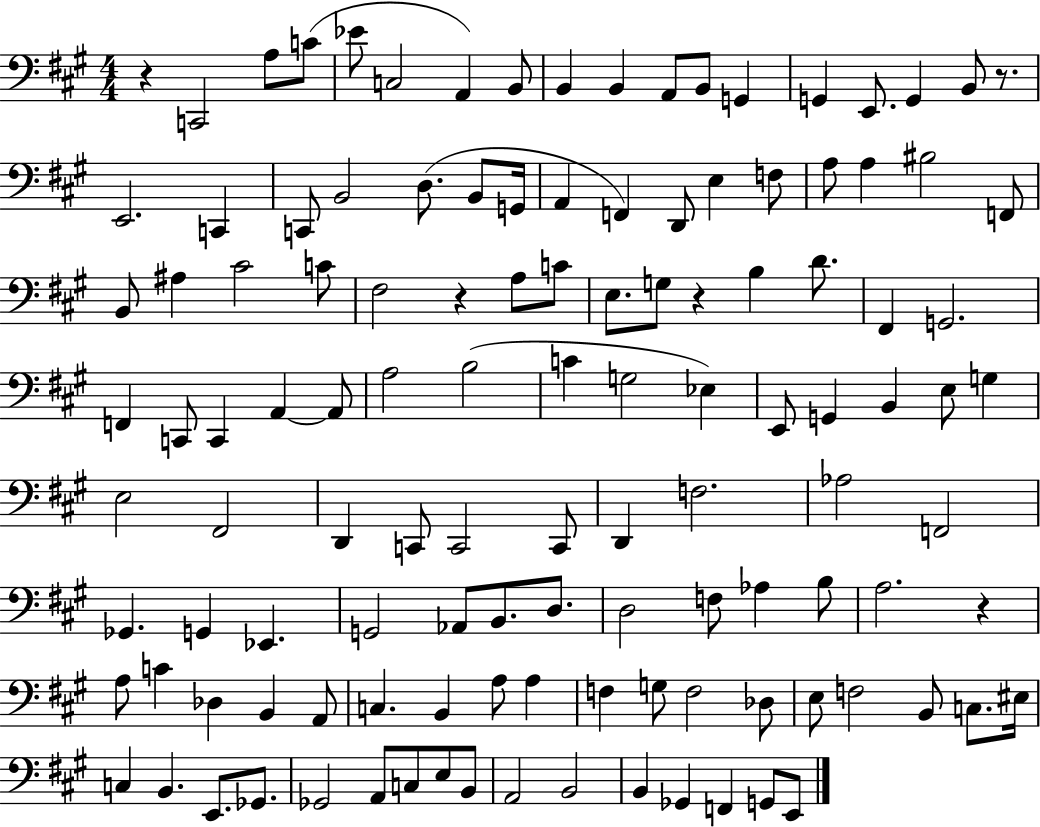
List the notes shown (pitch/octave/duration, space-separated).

R/q C2/h A3/e C4/e Eb4/e C3/h A2/q B2/e B2/q B2/q A2/e B2/e G2/q G2/q E2/e. G2/q B2/e R/e. E2/h. C2/q C2/e B2/h D3/e. B2/e G2/s A2/q F2/q D2/e E3/q F3/e A3/e A3/q B#3/h F2/e B2/e A#3/q C#4/h C4/e F#3/h R/q A3/e C4/e E3/e. G3/e R/q B3/q D4/e. F#2/q G2/h. F2/q C2/e C2/q A2/q A2/e A3/h B3/h C4/q G3/h Eb3/q E2/e G2/q B2/q E3/e G3/q E3/h F#2/h D2/q C2/e C2/h C2/e D2/q F3/h. Ab3/h F2/h Gb2/q. G2/q Eb2/q. G2/h Ab2/e B2/e. D3/e. D3/h F3/e Ab3/q B3/e A3/h. R/q A3/e C4/q Db3/q B2/q A2/e C3/q. B2/q A3/e A3/q F3/q G3/e F3/h Db3/e E3/e F3/h B2/e C3/e. E#3/s C3/q B2/q. E2/e. Gb2/e. Gb2/h A2/e C3/e E3/e B2/e A2/h B2/h B2/q Gb2/q F2/q G2/e E2/e